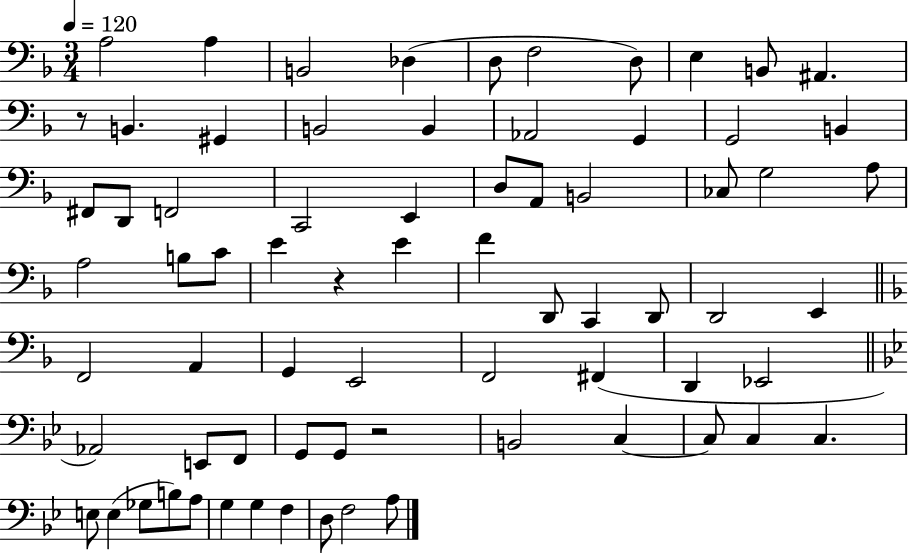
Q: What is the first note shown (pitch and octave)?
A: A3